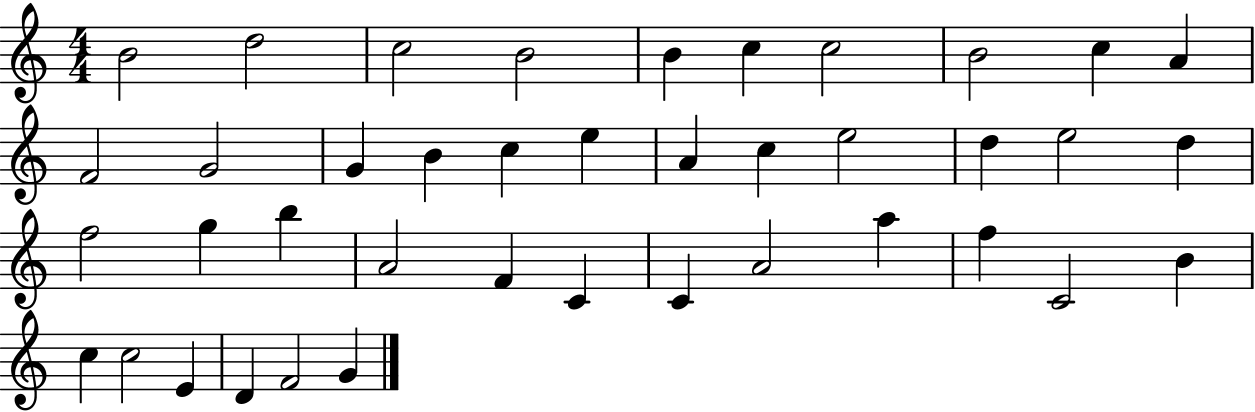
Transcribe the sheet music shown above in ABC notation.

X:1
T:
M:4/4
L:1/8
K:C
B4 d4 | c4 B4 | B2 c2 c4 | B4 c2 A2 |
F4 G4 | G2 B2 c2 e2 | A2 c2 e4 | d2 e4 d2 |
f4 g2 b2 | A4 F2 C2 | C2 A4 a2 | f2 C4 B2 |
c2 c4 E2 | D2 F4 G2 |]